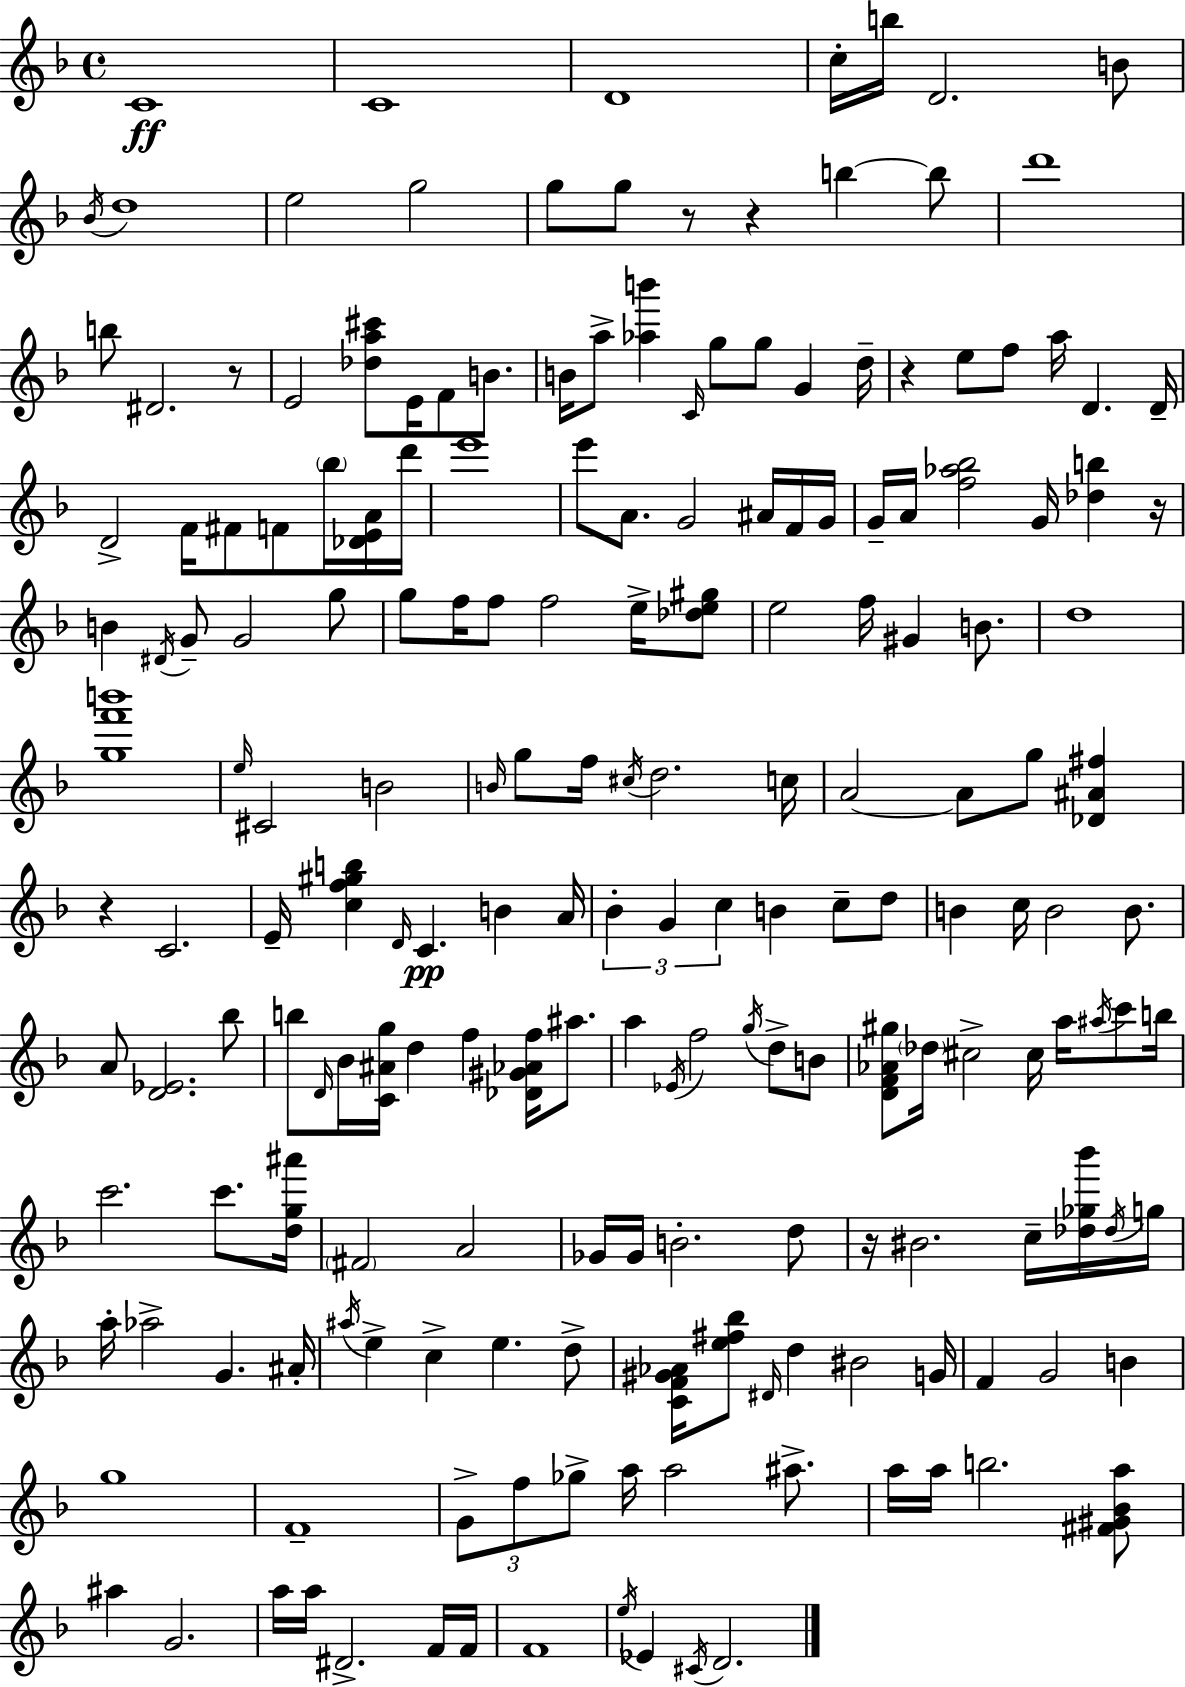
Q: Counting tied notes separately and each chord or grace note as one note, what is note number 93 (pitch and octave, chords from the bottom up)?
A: Bb4